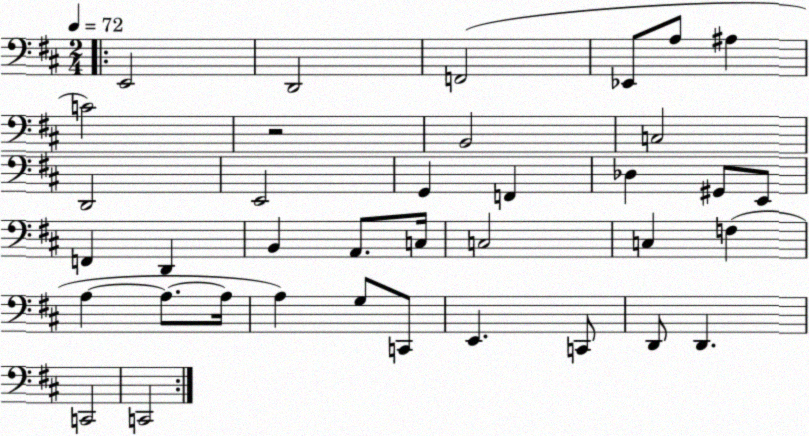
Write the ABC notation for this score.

X:1
T:
M:2/4
L:1/8
Q:1/4=72
K:D clef=bass
|: E,,4 | D,,4 | (=F,,4 | _E,, A, ^A,2 |
=C4) | z4 | B,,4 | =C,4 |
D,,4 | E,,4 | G,,2 =F,,2 | _D,2 ^G,, E,, |
=F,,2 D,,2 | B,,2 A,,3/2 =C,/2 | =C,4 | =C,2 (=F,2 |
A,2- A,3/2- A,/2 | A,2) G, =C,, | E,,3 =C,, | D,, D,,3 |
=C,,4 | =C,,4 :|